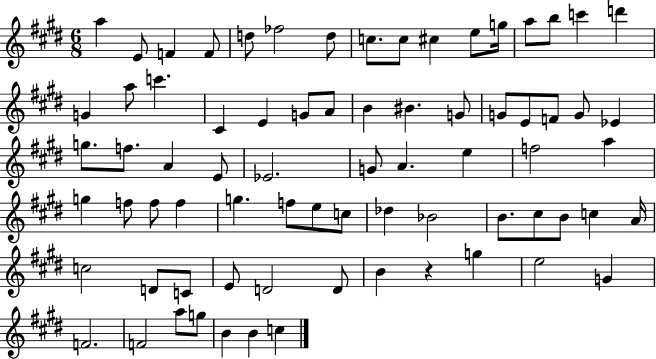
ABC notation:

X:1
T:
M:6/8
L:1/8
K:E
a2 E =F2 =F | =d _f4 =d | =c3/2 =c ^c2 e =g/2 | a b =c'2 =d'2 |
=G2 a =c'3 | C2 E2 =G A | B2 ^B3 =G | =G E =F =G _E2 |
=g3/2 =f3/2 A2 E | _E6 | =G A3 e2 | =f4 a2 |
=g2 =f =f =f2 | =g3 =f e =c | _d2 _B4 | B3/2 c B =c2 A/2 |
=c4 =D =C | E =D4 =D | B2 z2 =g2 | e4 =G2 |
=F6 | =F4 a =g | B2 B2 =c2 |]